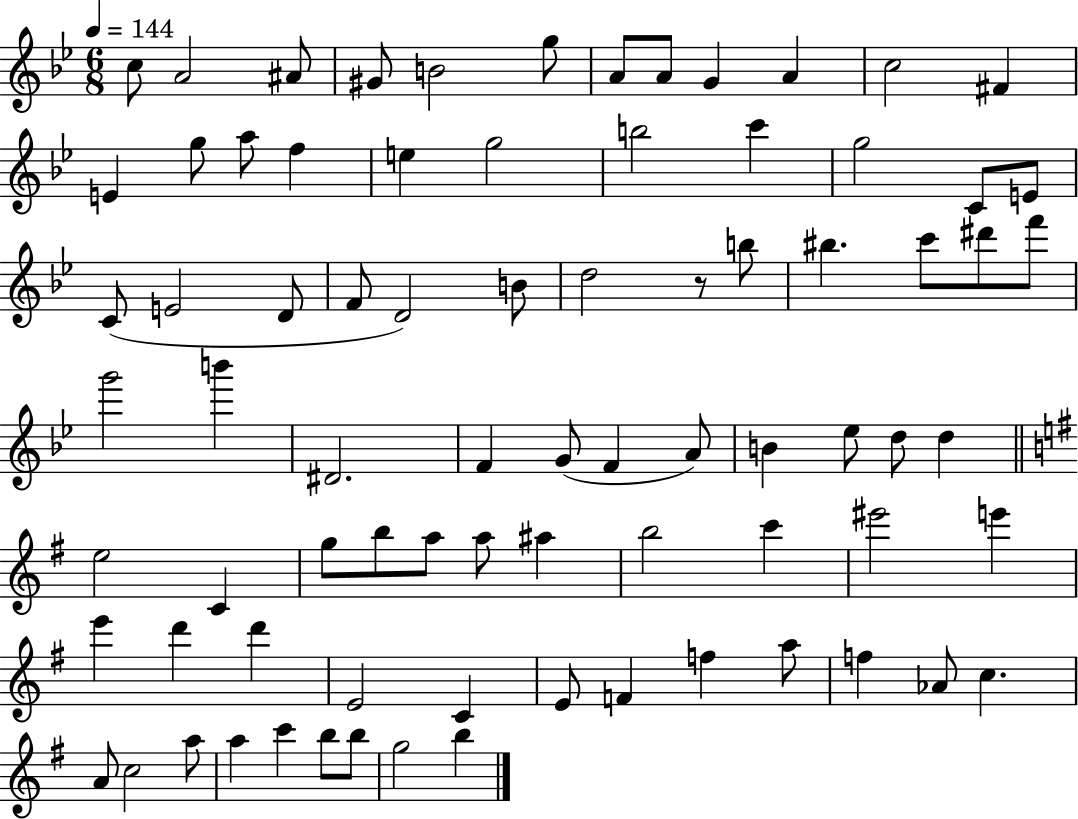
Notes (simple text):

C5/e A4/h A#4/e G#4/e B4/h G5/e A4/e A4/e G4/q A4/q C5/h F#4/q E4/q G5/e A5/e F5/q E5/q G5/h B5/h C6/q G5/h C4/e E4/e C4/e E4/h D4/e F4/e D4/h B4/e D5/h R/e B5/e B#5/q. C6/e D#6/e F6/e G6/h B6/q D#4/h. F4/q G4/e F4/q A4/e B4/q Eb5/e D5/e D5/q E5/h C4/q G5/e B5/e A5/e A5/e A#5/q B5/h C6/q E#6/h E6/q E6/q D6/q D6/q E4/h C4/q E4/e F4/q F5/q A5/e F5/q Ab4/e C5/q. A4/e C5/h A5/e A5/q C6/q B5/e B5/e G5/h B5/q